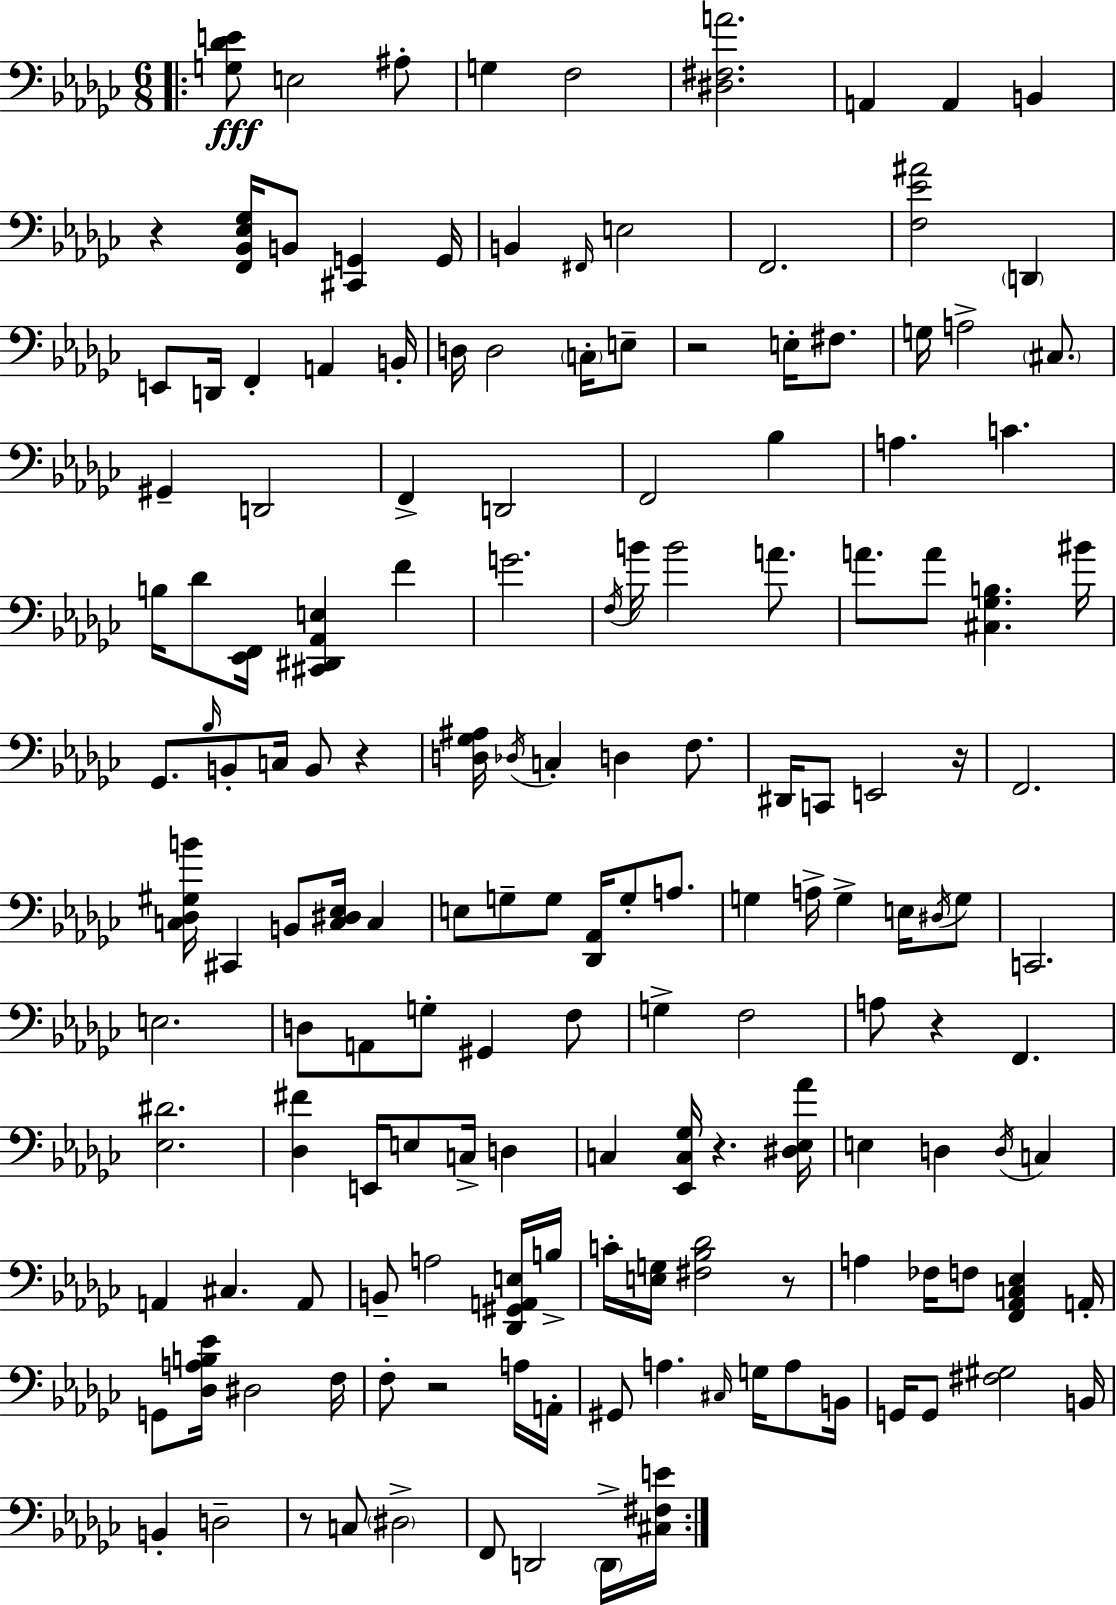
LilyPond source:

{
  \clef bass
  \numericTimeSignature
  \time 6/8
  \key ees \minor
  \repeat volta 2 { \bar ".|:" <g des' e'>8\fff e2 ais8-. | g4 f2 | <dis fis a'>2. | a,4 a,4 b,4 | \break r4 <f, bes, ees ges>16 b,8 <cis, g,>4 g,16 | b,4 \grace { fis,16 } e2 | f,2. | <f ees' ais'>2 \parenthesize d,4 | \break e,8 d,16 f,4-. a,4 b,16-. | d16 d2 \parenthesize c16-. e8-- | r2 e16-. fis8. | g16 a2-> \parenthesize cis8. | \break gis,4-- d,2 | f,4-> d,2 | f,2 bes4 | a4. c'4. | \break b16 des'8 <ees, f,>16 <cis, dis, aes, e>4 f'4 | g'2. | \acciaccatura { f16 } b'16 b'2 a'8. | a'8. a'8 <cis ges b>4. bis'16 | \break ges,8. \grace { bes16 } b,8-. c16 b,8 r4 | <d ges ais>16 \acciaccatura { des16 } c4-. d4 f8. | dis,16 c,8 e,2 r16 | f,2. | \break <c des gis b'>16 cis,4 b,8 <c dis ees>16 c4 | e8 g8-- g8 <des, aes,>16 g8-. a8. | g4 a16-> g4-> e16 \acciaccatura { dis16 } g8 | c,2. | \break e2. | d8 a,8 g8-. gis,4 f8 | g4-> f2 | a8 r4 f,4. | \break <ees dis'>2. | <des fis'>4 e,16 e8 c16-> d4 | c4 <ees, c ges>16 r4. <dis ees aes'>16 | e4 d4 \acciaccatura { d16 } c4 | \break a,4 cis4. a,8 | b,8-- a2 <des, gis, a, e>16 b16-> | c'16-. <e g>16 <fis bes des'>2 r8 | a4 fes16 f8 <f, aes, c ees>4 a,16-. | \break g,8 <des a b ees'>16 dis2 f16 | f8-. r2 a16 a,16-. | gis,8 a4. \grace { cis16 } g16 a8 b,16 | g,16 g,8 <fis gis>2 b,16 | \break b,4-. d2-- | r8 c8 \parenthesize dis2-> | f,8 d,2 \parenthesize d,16-> <cis fis e'>16 | }
}